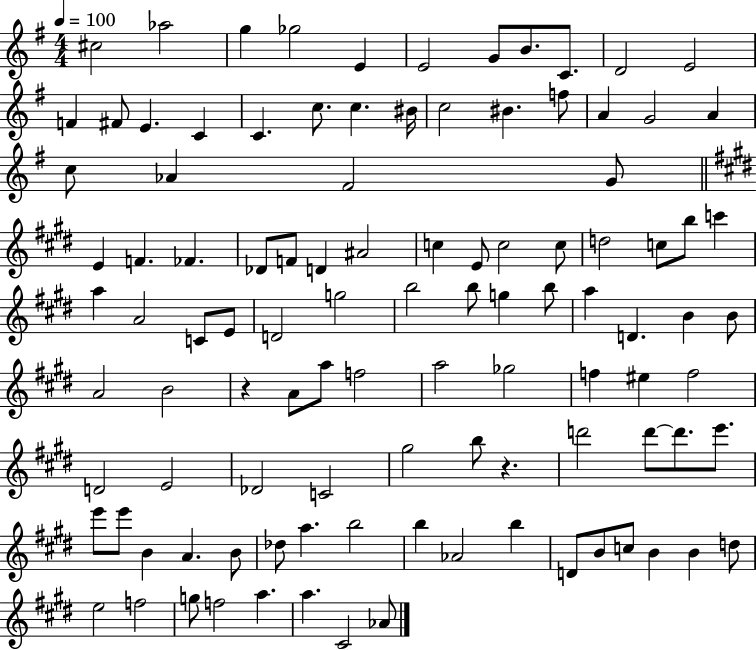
C#5/h Ab5/h G5/q Gb5/h E4/q E4/h G4/e B4/e. C4/e. D4/h E4/h F4/q F#4/e E4/q. C4/q C4/q. C5/e. C5/q. B#4/s C5/h B#4/q. F5/e A4/q G4/h A4/q C5/e Ab4/q F#4/h G4/e E4/q F4/q. Fb4/q. Db4/e F4/e D4/q A#4/h C5/q E4/e C5/h C5/e D5/h C5/e B5/e C6/q A5/q A4/h C4/e E4/e D4/h G5/h B5/h B5/e G5/q B5/e A5/q D4/q. B4/q B4/e A4/h B4/h R/q A4/e A5/e F5/h A5/h Gb5/h F5/q E#5/q F5/h D4/h E4/h Db4/h C4/h G#5/h B5/e R/q. D6/h D6/e D6/e. E6/e. E6/e E6/e B4/q A4/q. B4/e Db5/e A5/q. B5/h B5/q Ab4/h B5/q D4/e B4/e C5/e B4/q B4/q D5/e E5/h F5/h G5/e F5/h A5/q. A5/q. C#4/h Ab4/e